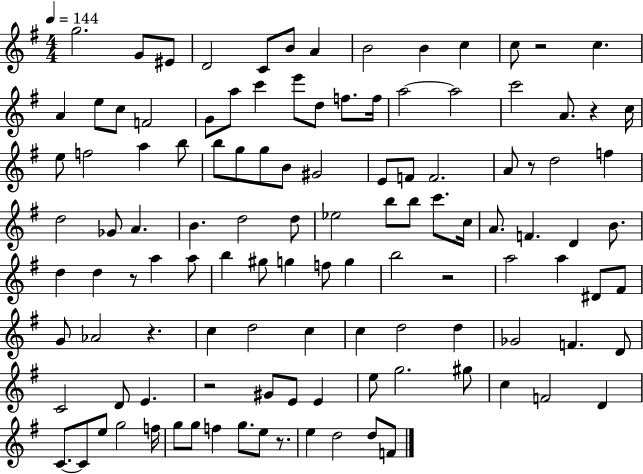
{
  \clef treble
  \numericTimeSignature
  \time 4/4
  \key g \major
  \tempo 4 = 144
  g''2. g'8 eis'8 | d'2 c'8 b'8 a'4 | b'2 b'4 c''4 | c''8 r2 c''4. | \break a'4 e''8 c''8 f'2 | g'8 a''8 c'''4 e'''8 d''8 f''8. f''16 | a''2~ a''2 | c'''2 a'8. r4 c''16 | \break e''8 f''2 a''4 b''8 | b''8 g''8 g''8 b'8 gis'2 | e'8 f'8 f'2. | a'8 r8 d''2 f''4 | \break d''2 ges'8 a'4. | b'4. d''2 d''8 | ees''2 b''8 b''8 c'''8. c''16 | a'8. f'4. d'4 b'8. | \break d''4 d''4 r8 a''4 a''8 | b''4 gis''8 g''4 f''8 g''4 | b''2 r2 | a''2 a''4 dis'8 fis'8 | \break g'8 aes'2 r4. | c''4 d''2 c''4 | c''4 d''2 d''4 | ges'2 f'4. d'8 | \break c'2 d'8 e'4. | r2 gis'8 e'8 e'4 | e''8 g''2. gis''8 | c''4 f'2 d'4 | \break c'8.~ c'8 e''8 g''2 f''16 | g''8 g''8 f''4 g''8. e''8 r8. | e''4 d''2 d''8 f'8 | \bar "|."
}